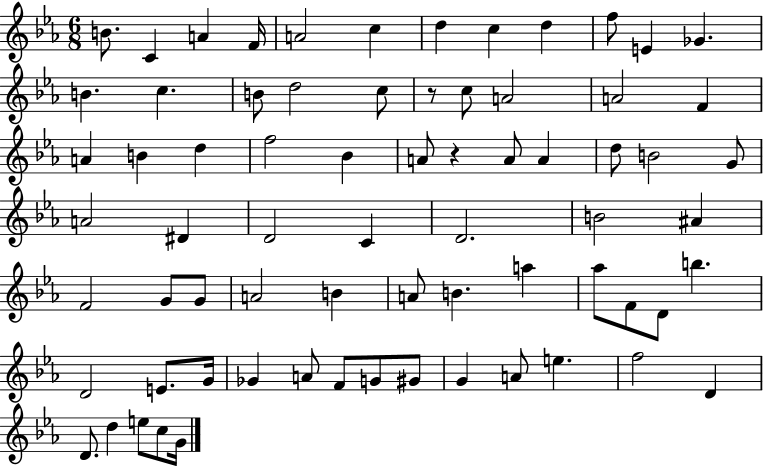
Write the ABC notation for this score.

X:1
T:
M:6/8
L:1/8
K:Eb
=B3/2 C2 =A2 F/2 | =A4 c2 | d2 c2 d2 | f =E2 _G3 |
=B3 c3 | =B d4 c | z c =A4 | =A4 F2 |
=A2 =B2 d2 | f4 B2 | =A z2 =A =A2 | d =B4 G |
=A4 ^D2 | D4 C2 | D6 | =B4 ^A2 |
F4 G G | =A4 =B2 | =A =B3 =a2 | a F D =b3 |
D4 =E3/2 G/2 | _G2 =A F =G ^G | G2 =A =e3 | f4 D2 |
D3/2 d2 =e c G/2 |]